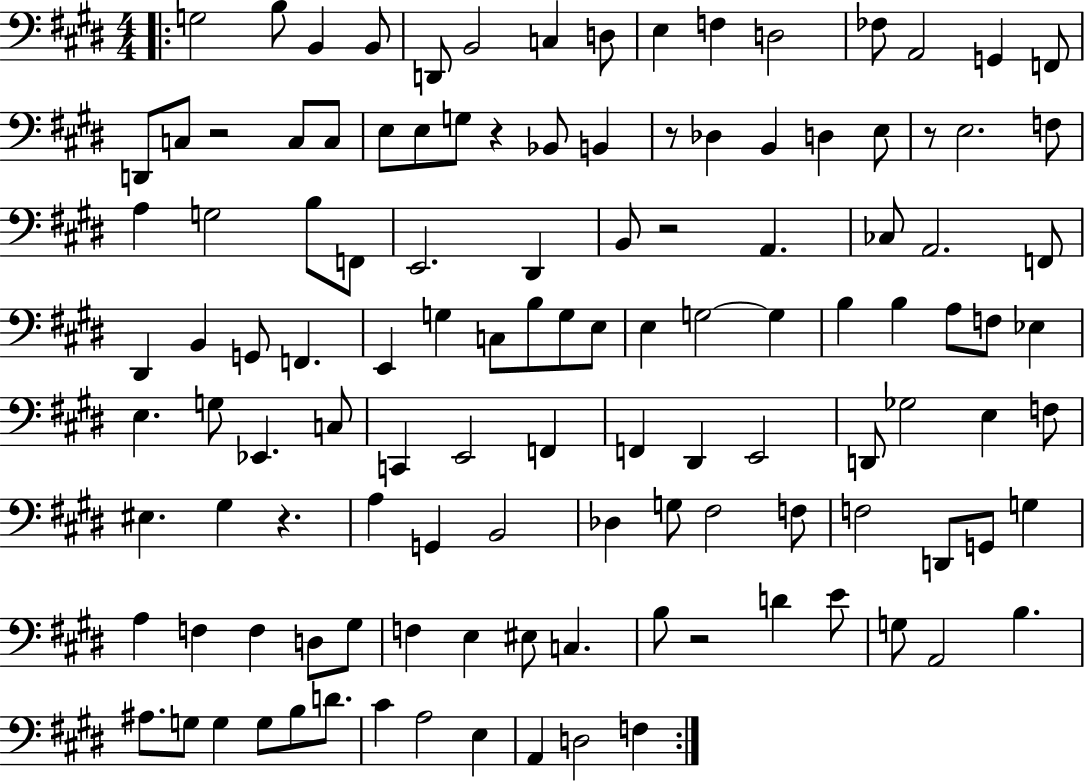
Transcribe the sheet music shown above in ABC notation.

X:1
T:
M:4/4
L:1/8
K:E clef=bass
|: =G,4 B, B,,2 B,, | =D,, B,,4 =C,2 =D, | E,2 =F,2 =D,4 | _F, A,,4 =G,,2 =F,, |
=D,, =C, z4 =C, =C, | E, E, =G, z2 _B,, =B,,2 | z _D,2 B,,2 =D,2 E, | z E,6 =F, |
A,2 =G,4 B, =F,, | E,,6 D,,2 | B,, z4 A,,3 | _C, A,,6 =F,, |
D,,2 B,,2 =G,, =F,,3 | E,,2 =G,2 =C, B, =G, E, | E,2 =G,4- =G,2 | B,2 B,2 A, =F, _E,2 |
E,3 =G, _E,,3 =C, | =C,,2 E,,4 =F,,2 | =F,,2 D,,2 E,,4 | =D,, _G,4 E,2 =F, |
^E,3 G,2 z3 | A,2 =G,,2 B,,4 | _D,2 =G, F,4 =F, | =F,4 =D,, =G,, =G,2 |
A,2 =F,2 =F,2 =D, G, | =F,2 E,2 ^E, =C,3 | B, z4 =D2 E | =G, A,,4 B,3 |
^A,3/2 =G, =G,2 =G, B, =D3/2 | C2 A,4 E,2 | A,,2 =D,4 =F,2 :|